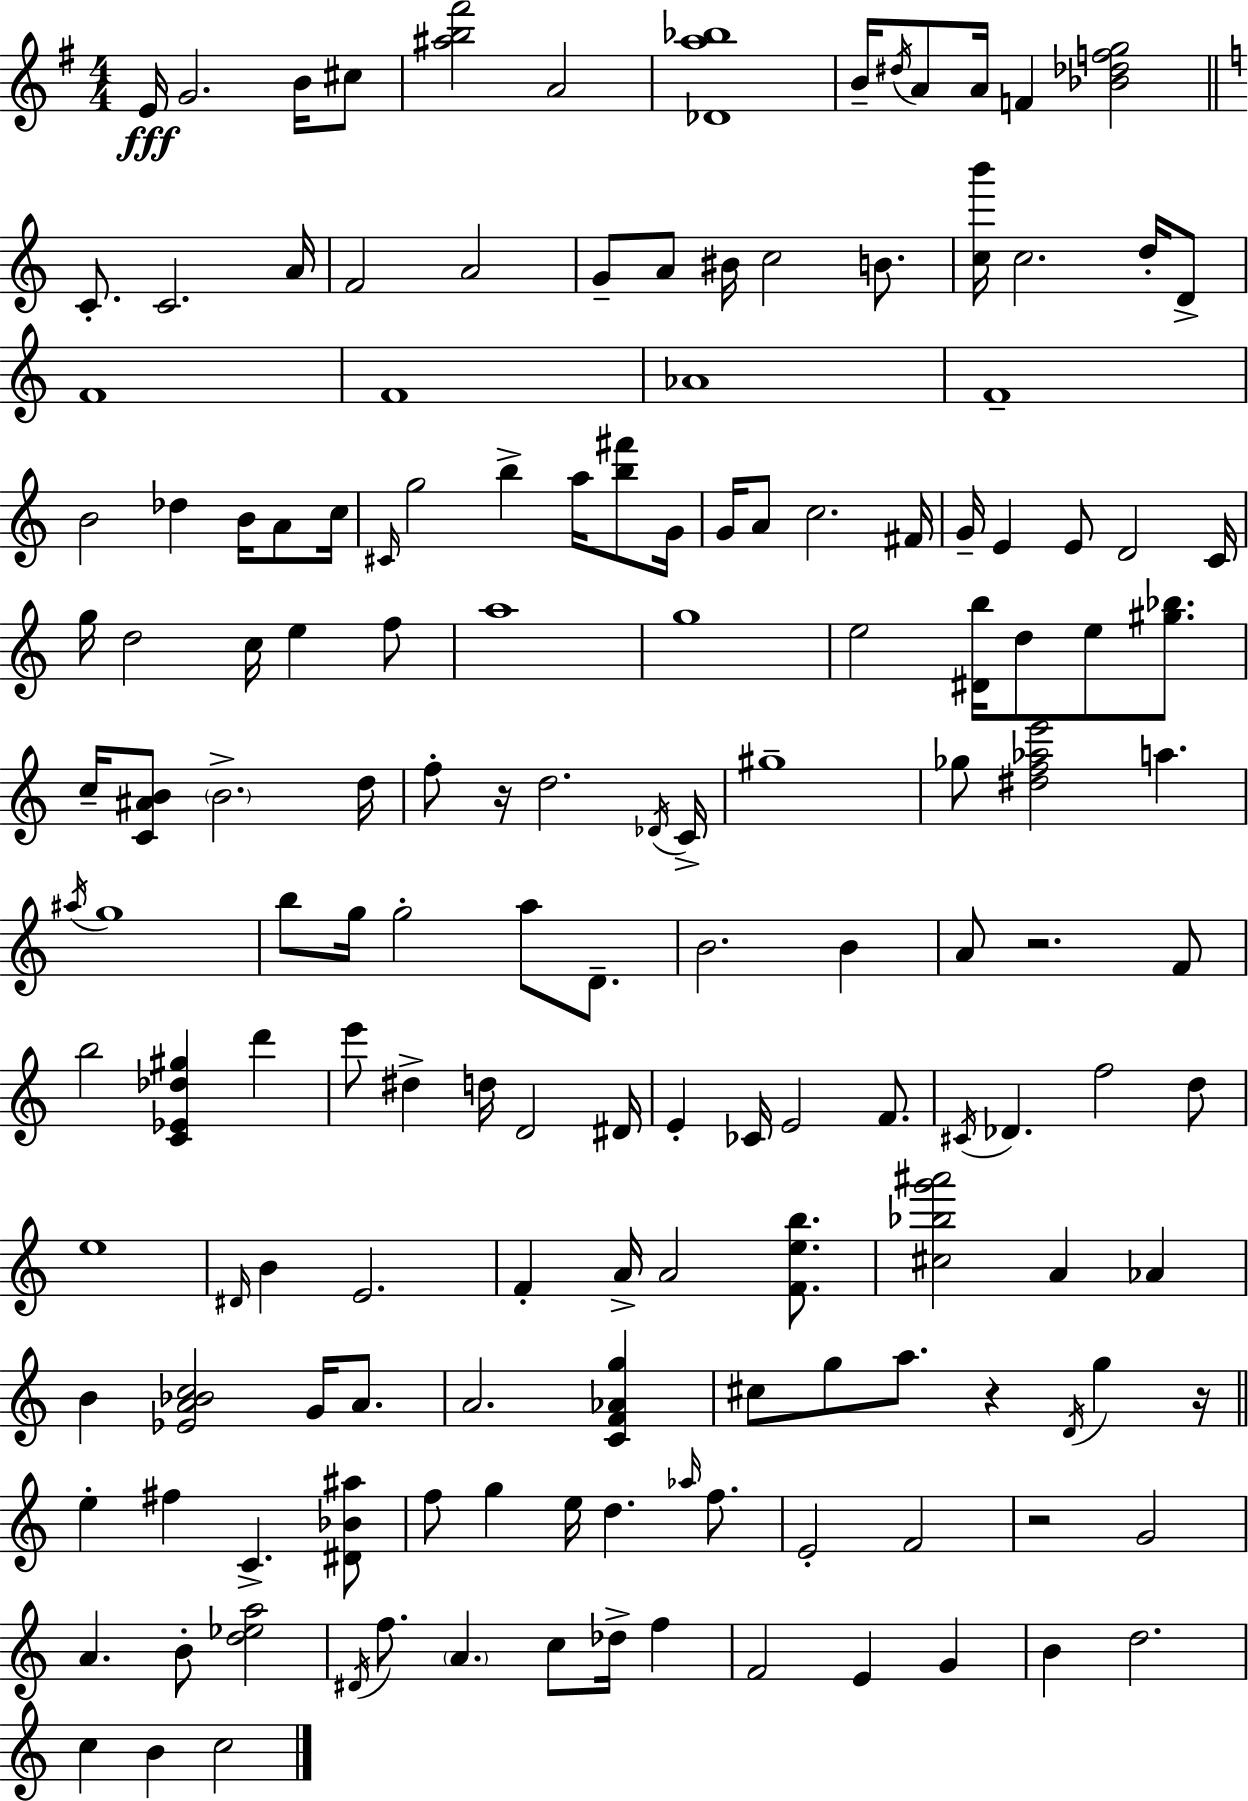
E4/s G4/h. B4/s C#5/e [A#5,B5,F#6]/h A4/h [Db4,A5,Bb5]/w B4/s {D#5/s} A4/e A4/s F4/q [Bb4,Db5,F5,G5]/h C4/e. C4/h. A4/s F4/h A4/h G4/e A4/e B#4/s C5/h B4/e. [C5,B6]/s C5/h. D5/s D4/e F4/w F4/w Ab4/w F4/w B4/h Db5/q B4/s A4/e C5/s {C#4/s} G5/h B5/q A5/s [B5,F#6]/e G4/s G4/s A4/e C5/h. F#4/s G4/s E4/q E4/e D4/h C4/s G5/s D5/h C5/s E5/q F5/e A5/w G5/w E5/h [D#4,B5]/s D5/e E5/e [G#5,Bb5]/e. C5/s [C4,A#4,B4]/e B4/h. D5/s F5/e R/s D5/h. {Db4/s} C4/s G#5/w Gb5/e [D#5,F5,Ab5,E6]/h A5/q. {A#5/s} G5/w B5/e G5/s G5/h A5/e D4/e. B4/h. B4/q A4/e R/h. F4/e B5/h [C4,Eb4,Db5,G#5]/q D6/q E6/e D#5/q D5/s D4/h D#4/s E4/q Cb4/s E4/h F4/e. {C#4/s} Db4/q. F5/h D5/e E5/w {D#4/s} B4/q E4/h. F4/q A4/s A4/h [F4,E5,B5]/e. [C#5,Bb5,G6,A#6]/h A4/q Ab4/q B4/q [Eb4,A4,Bb4,C5]/h G4/s A4/e. A4/h. [C4,F4,Ab4,G5]/q C#5/e G5/e A5/e. R/q {D4/s} G5/q R/s E5/q F#5/q C4/q. [D#4,Bb4,A#5]/e F5/e G5/q E5/s D5/q. {Ab5/s} F5/e. E4/h F4/h R/h G4/h A4/q. B4/e [D5,Eb5,A5]/h {D#4/s} F5/e. A4/q. C5/e Db5/s F5/q F4/h E4/q G4/q B4/q D5/h. C5/q B4/q C5/h